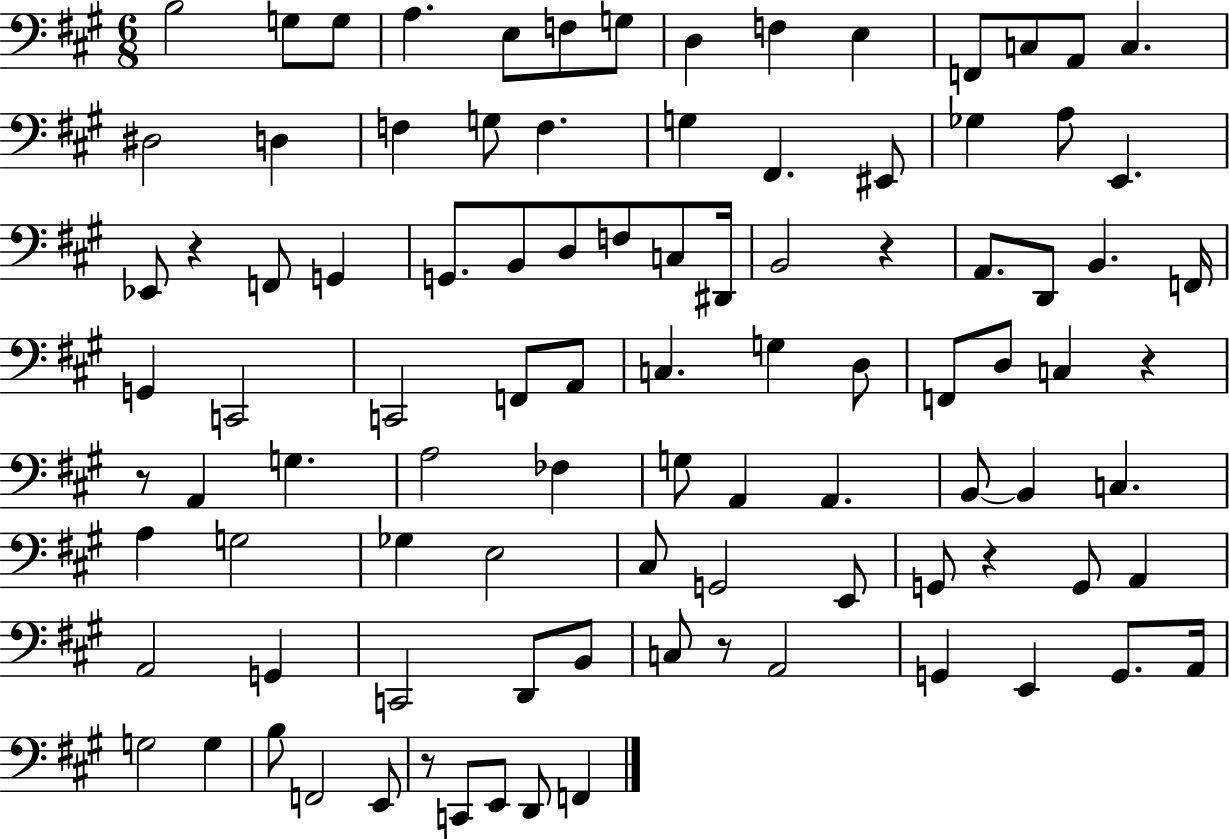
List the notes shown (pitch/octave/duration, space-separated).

B3/h G3/e G3/e A3/q. E3/e F3/e G3/e D3/q F3/q E3/q F2/e C3/e A2/e C3/q. D#3/h D3/q F3/q G3/e F3/q. G3/q F#2/q. E#2/e Gb3/q A3/e E2/q. Eb2/e R/q F2/e G2/q G2/e. B2/e D3/e F3/e C3/e D#2/s B2/h R/q A2/e. D2/e B2/q. F2/s G2/q C2/h C2/h F2/e A2/e C3/q. G3/q D3/e F2/e D3/e C3/q R/q R/e A2/q G3/q. A3/h Fb3/q G3/e A2/q A2/q. B2/e B2/q C3/q. A3/q G3/h Gb3/q E3/h C#3/e G2/h E2/e G2/e R/q G2/e A2/q A2/h G2/q C2/h D2/e B2/e C3/e R/e A2/h G2/q E2/q G2/e. A2/s G3/h G3/q B3/e F2/h E2/e R/e C2/e E2/e D2/e F2/q